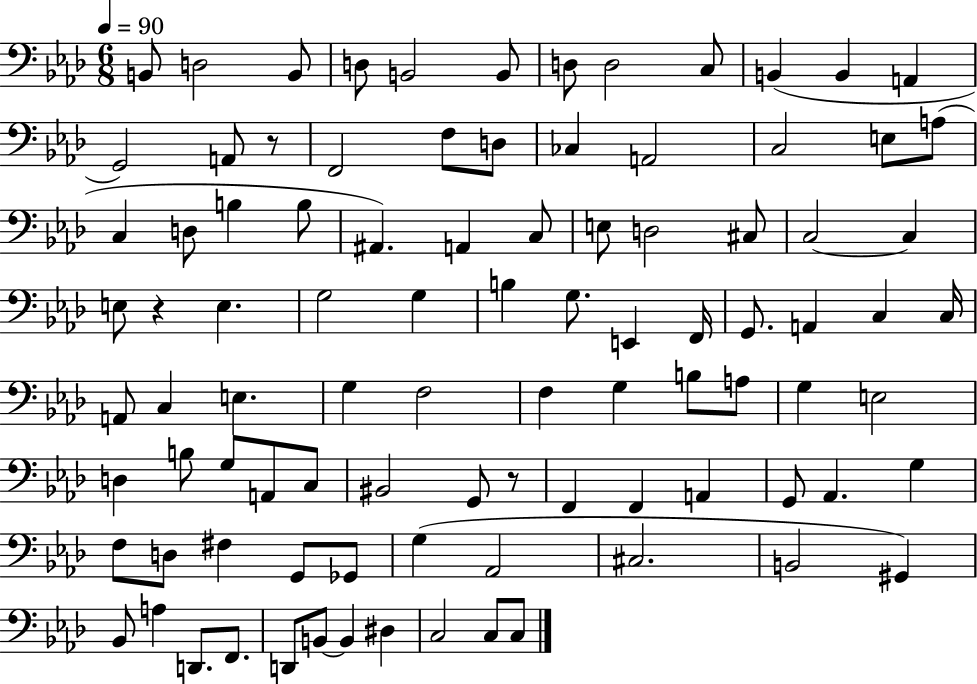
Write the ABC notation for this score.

X:1
T:
M:6/8
L:1/8
Q:1/4=90
K:Ab clef=bass
=B,, =D,4 =B,, | =D, =B,,4 =B,, | =D, =D,4 C, | (=B,,2 =B,,2 =A,,2 |
G,,4) =A,, z | F,,4 F, =D, | _C,2 =A,,4 | C,4 =E, (=A, |
C,2 =D, =B,2 =B, | ^A,,3) =A,,2 C, | =E, =D,4 ^C, | C,4- C,2 |
=E, z2 =E,3 | G,4 G,2 | =B,2 G,3/2 =E,,2 F,,/2 | G,,3/2 =A,,2 C,2 C,/2 |
=A,, C,2 =E,3 | G,2 F,4 | F,2 G,2 =B, =A, | G,2 =E,4 |
=D,2 =B, G, =A,, C, | ^B,,4 G,, z | F,,2 F,,2 =A,,2 | G,, A,,3 G,2 |
F, =D, ^F,2 G,, _G,, | (G,2 A,,4 | ^C,6 | =B,,4 ^G,,2) |
B,, =A,2 =D,,3/2 F,,3/2 | =D,, =B,,- =B,,2 ^D,2 | C,4 C, C, |]